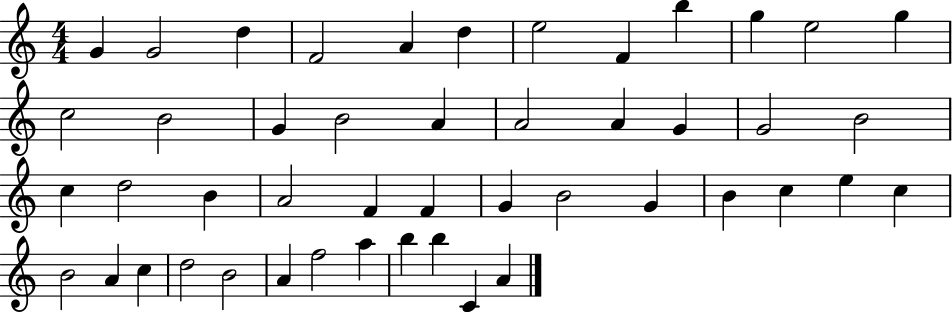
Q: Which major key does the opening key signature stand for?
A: C major